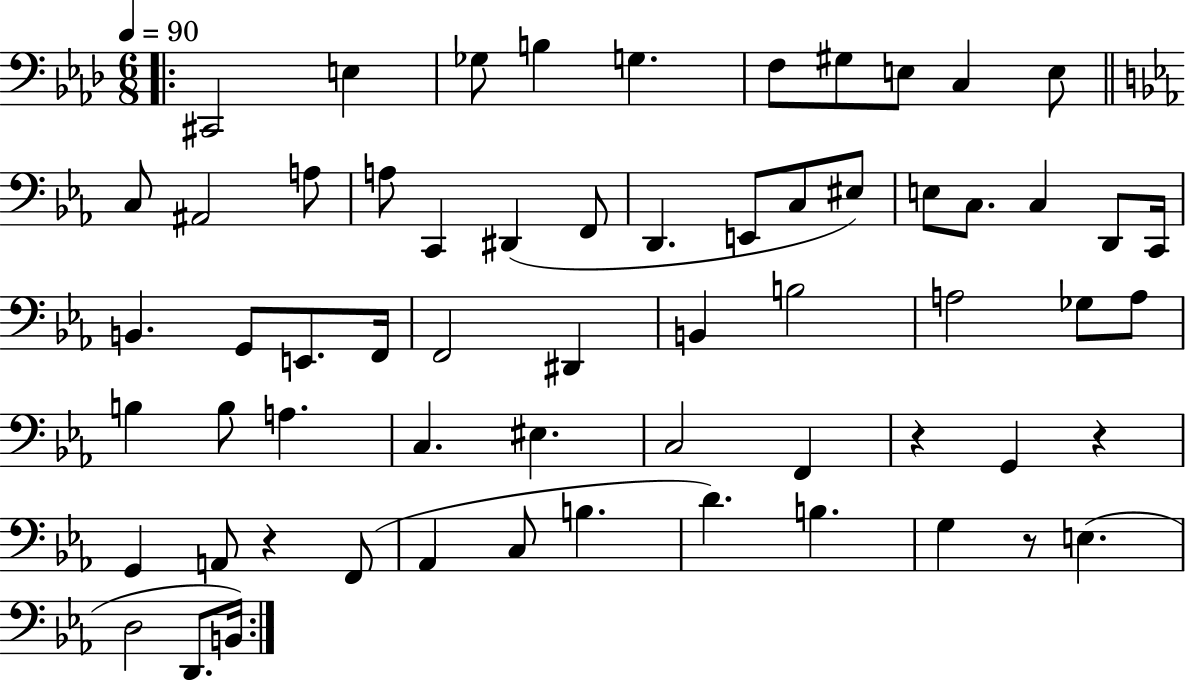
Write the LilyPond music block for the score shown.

{
  \clef bass
  \numericTimeSignature
  \time 6/8
  \key aes \major
  \tempo 4 = 90
  \repeat volta 2 { \bar ".|:" cis,2 e4 | ges8 b4 g4. | f8 gis8 e8 c4 e8 | \bar "||" \break \key ees \major c8 ais,2 a8 | a8 c,4 dis,4( f,8 | d,4. e,8 c8 eis8) | e8 c8. c4 d,8 c,16 | \break b,4. g,8 e,8. f,16 | f,2 dis,4 | b,4 b2 | a2 ges8 a8 | \break b4 b8 a4. | c4. eis4. | c2 f,4 | r4 g,4 r4 | \break g,4 a,8 r4 f,8( | aes,4 c8 b4. | d'4.) b4. | g4 r8 e4.( | \break d2 d,8. b,16) | }
}